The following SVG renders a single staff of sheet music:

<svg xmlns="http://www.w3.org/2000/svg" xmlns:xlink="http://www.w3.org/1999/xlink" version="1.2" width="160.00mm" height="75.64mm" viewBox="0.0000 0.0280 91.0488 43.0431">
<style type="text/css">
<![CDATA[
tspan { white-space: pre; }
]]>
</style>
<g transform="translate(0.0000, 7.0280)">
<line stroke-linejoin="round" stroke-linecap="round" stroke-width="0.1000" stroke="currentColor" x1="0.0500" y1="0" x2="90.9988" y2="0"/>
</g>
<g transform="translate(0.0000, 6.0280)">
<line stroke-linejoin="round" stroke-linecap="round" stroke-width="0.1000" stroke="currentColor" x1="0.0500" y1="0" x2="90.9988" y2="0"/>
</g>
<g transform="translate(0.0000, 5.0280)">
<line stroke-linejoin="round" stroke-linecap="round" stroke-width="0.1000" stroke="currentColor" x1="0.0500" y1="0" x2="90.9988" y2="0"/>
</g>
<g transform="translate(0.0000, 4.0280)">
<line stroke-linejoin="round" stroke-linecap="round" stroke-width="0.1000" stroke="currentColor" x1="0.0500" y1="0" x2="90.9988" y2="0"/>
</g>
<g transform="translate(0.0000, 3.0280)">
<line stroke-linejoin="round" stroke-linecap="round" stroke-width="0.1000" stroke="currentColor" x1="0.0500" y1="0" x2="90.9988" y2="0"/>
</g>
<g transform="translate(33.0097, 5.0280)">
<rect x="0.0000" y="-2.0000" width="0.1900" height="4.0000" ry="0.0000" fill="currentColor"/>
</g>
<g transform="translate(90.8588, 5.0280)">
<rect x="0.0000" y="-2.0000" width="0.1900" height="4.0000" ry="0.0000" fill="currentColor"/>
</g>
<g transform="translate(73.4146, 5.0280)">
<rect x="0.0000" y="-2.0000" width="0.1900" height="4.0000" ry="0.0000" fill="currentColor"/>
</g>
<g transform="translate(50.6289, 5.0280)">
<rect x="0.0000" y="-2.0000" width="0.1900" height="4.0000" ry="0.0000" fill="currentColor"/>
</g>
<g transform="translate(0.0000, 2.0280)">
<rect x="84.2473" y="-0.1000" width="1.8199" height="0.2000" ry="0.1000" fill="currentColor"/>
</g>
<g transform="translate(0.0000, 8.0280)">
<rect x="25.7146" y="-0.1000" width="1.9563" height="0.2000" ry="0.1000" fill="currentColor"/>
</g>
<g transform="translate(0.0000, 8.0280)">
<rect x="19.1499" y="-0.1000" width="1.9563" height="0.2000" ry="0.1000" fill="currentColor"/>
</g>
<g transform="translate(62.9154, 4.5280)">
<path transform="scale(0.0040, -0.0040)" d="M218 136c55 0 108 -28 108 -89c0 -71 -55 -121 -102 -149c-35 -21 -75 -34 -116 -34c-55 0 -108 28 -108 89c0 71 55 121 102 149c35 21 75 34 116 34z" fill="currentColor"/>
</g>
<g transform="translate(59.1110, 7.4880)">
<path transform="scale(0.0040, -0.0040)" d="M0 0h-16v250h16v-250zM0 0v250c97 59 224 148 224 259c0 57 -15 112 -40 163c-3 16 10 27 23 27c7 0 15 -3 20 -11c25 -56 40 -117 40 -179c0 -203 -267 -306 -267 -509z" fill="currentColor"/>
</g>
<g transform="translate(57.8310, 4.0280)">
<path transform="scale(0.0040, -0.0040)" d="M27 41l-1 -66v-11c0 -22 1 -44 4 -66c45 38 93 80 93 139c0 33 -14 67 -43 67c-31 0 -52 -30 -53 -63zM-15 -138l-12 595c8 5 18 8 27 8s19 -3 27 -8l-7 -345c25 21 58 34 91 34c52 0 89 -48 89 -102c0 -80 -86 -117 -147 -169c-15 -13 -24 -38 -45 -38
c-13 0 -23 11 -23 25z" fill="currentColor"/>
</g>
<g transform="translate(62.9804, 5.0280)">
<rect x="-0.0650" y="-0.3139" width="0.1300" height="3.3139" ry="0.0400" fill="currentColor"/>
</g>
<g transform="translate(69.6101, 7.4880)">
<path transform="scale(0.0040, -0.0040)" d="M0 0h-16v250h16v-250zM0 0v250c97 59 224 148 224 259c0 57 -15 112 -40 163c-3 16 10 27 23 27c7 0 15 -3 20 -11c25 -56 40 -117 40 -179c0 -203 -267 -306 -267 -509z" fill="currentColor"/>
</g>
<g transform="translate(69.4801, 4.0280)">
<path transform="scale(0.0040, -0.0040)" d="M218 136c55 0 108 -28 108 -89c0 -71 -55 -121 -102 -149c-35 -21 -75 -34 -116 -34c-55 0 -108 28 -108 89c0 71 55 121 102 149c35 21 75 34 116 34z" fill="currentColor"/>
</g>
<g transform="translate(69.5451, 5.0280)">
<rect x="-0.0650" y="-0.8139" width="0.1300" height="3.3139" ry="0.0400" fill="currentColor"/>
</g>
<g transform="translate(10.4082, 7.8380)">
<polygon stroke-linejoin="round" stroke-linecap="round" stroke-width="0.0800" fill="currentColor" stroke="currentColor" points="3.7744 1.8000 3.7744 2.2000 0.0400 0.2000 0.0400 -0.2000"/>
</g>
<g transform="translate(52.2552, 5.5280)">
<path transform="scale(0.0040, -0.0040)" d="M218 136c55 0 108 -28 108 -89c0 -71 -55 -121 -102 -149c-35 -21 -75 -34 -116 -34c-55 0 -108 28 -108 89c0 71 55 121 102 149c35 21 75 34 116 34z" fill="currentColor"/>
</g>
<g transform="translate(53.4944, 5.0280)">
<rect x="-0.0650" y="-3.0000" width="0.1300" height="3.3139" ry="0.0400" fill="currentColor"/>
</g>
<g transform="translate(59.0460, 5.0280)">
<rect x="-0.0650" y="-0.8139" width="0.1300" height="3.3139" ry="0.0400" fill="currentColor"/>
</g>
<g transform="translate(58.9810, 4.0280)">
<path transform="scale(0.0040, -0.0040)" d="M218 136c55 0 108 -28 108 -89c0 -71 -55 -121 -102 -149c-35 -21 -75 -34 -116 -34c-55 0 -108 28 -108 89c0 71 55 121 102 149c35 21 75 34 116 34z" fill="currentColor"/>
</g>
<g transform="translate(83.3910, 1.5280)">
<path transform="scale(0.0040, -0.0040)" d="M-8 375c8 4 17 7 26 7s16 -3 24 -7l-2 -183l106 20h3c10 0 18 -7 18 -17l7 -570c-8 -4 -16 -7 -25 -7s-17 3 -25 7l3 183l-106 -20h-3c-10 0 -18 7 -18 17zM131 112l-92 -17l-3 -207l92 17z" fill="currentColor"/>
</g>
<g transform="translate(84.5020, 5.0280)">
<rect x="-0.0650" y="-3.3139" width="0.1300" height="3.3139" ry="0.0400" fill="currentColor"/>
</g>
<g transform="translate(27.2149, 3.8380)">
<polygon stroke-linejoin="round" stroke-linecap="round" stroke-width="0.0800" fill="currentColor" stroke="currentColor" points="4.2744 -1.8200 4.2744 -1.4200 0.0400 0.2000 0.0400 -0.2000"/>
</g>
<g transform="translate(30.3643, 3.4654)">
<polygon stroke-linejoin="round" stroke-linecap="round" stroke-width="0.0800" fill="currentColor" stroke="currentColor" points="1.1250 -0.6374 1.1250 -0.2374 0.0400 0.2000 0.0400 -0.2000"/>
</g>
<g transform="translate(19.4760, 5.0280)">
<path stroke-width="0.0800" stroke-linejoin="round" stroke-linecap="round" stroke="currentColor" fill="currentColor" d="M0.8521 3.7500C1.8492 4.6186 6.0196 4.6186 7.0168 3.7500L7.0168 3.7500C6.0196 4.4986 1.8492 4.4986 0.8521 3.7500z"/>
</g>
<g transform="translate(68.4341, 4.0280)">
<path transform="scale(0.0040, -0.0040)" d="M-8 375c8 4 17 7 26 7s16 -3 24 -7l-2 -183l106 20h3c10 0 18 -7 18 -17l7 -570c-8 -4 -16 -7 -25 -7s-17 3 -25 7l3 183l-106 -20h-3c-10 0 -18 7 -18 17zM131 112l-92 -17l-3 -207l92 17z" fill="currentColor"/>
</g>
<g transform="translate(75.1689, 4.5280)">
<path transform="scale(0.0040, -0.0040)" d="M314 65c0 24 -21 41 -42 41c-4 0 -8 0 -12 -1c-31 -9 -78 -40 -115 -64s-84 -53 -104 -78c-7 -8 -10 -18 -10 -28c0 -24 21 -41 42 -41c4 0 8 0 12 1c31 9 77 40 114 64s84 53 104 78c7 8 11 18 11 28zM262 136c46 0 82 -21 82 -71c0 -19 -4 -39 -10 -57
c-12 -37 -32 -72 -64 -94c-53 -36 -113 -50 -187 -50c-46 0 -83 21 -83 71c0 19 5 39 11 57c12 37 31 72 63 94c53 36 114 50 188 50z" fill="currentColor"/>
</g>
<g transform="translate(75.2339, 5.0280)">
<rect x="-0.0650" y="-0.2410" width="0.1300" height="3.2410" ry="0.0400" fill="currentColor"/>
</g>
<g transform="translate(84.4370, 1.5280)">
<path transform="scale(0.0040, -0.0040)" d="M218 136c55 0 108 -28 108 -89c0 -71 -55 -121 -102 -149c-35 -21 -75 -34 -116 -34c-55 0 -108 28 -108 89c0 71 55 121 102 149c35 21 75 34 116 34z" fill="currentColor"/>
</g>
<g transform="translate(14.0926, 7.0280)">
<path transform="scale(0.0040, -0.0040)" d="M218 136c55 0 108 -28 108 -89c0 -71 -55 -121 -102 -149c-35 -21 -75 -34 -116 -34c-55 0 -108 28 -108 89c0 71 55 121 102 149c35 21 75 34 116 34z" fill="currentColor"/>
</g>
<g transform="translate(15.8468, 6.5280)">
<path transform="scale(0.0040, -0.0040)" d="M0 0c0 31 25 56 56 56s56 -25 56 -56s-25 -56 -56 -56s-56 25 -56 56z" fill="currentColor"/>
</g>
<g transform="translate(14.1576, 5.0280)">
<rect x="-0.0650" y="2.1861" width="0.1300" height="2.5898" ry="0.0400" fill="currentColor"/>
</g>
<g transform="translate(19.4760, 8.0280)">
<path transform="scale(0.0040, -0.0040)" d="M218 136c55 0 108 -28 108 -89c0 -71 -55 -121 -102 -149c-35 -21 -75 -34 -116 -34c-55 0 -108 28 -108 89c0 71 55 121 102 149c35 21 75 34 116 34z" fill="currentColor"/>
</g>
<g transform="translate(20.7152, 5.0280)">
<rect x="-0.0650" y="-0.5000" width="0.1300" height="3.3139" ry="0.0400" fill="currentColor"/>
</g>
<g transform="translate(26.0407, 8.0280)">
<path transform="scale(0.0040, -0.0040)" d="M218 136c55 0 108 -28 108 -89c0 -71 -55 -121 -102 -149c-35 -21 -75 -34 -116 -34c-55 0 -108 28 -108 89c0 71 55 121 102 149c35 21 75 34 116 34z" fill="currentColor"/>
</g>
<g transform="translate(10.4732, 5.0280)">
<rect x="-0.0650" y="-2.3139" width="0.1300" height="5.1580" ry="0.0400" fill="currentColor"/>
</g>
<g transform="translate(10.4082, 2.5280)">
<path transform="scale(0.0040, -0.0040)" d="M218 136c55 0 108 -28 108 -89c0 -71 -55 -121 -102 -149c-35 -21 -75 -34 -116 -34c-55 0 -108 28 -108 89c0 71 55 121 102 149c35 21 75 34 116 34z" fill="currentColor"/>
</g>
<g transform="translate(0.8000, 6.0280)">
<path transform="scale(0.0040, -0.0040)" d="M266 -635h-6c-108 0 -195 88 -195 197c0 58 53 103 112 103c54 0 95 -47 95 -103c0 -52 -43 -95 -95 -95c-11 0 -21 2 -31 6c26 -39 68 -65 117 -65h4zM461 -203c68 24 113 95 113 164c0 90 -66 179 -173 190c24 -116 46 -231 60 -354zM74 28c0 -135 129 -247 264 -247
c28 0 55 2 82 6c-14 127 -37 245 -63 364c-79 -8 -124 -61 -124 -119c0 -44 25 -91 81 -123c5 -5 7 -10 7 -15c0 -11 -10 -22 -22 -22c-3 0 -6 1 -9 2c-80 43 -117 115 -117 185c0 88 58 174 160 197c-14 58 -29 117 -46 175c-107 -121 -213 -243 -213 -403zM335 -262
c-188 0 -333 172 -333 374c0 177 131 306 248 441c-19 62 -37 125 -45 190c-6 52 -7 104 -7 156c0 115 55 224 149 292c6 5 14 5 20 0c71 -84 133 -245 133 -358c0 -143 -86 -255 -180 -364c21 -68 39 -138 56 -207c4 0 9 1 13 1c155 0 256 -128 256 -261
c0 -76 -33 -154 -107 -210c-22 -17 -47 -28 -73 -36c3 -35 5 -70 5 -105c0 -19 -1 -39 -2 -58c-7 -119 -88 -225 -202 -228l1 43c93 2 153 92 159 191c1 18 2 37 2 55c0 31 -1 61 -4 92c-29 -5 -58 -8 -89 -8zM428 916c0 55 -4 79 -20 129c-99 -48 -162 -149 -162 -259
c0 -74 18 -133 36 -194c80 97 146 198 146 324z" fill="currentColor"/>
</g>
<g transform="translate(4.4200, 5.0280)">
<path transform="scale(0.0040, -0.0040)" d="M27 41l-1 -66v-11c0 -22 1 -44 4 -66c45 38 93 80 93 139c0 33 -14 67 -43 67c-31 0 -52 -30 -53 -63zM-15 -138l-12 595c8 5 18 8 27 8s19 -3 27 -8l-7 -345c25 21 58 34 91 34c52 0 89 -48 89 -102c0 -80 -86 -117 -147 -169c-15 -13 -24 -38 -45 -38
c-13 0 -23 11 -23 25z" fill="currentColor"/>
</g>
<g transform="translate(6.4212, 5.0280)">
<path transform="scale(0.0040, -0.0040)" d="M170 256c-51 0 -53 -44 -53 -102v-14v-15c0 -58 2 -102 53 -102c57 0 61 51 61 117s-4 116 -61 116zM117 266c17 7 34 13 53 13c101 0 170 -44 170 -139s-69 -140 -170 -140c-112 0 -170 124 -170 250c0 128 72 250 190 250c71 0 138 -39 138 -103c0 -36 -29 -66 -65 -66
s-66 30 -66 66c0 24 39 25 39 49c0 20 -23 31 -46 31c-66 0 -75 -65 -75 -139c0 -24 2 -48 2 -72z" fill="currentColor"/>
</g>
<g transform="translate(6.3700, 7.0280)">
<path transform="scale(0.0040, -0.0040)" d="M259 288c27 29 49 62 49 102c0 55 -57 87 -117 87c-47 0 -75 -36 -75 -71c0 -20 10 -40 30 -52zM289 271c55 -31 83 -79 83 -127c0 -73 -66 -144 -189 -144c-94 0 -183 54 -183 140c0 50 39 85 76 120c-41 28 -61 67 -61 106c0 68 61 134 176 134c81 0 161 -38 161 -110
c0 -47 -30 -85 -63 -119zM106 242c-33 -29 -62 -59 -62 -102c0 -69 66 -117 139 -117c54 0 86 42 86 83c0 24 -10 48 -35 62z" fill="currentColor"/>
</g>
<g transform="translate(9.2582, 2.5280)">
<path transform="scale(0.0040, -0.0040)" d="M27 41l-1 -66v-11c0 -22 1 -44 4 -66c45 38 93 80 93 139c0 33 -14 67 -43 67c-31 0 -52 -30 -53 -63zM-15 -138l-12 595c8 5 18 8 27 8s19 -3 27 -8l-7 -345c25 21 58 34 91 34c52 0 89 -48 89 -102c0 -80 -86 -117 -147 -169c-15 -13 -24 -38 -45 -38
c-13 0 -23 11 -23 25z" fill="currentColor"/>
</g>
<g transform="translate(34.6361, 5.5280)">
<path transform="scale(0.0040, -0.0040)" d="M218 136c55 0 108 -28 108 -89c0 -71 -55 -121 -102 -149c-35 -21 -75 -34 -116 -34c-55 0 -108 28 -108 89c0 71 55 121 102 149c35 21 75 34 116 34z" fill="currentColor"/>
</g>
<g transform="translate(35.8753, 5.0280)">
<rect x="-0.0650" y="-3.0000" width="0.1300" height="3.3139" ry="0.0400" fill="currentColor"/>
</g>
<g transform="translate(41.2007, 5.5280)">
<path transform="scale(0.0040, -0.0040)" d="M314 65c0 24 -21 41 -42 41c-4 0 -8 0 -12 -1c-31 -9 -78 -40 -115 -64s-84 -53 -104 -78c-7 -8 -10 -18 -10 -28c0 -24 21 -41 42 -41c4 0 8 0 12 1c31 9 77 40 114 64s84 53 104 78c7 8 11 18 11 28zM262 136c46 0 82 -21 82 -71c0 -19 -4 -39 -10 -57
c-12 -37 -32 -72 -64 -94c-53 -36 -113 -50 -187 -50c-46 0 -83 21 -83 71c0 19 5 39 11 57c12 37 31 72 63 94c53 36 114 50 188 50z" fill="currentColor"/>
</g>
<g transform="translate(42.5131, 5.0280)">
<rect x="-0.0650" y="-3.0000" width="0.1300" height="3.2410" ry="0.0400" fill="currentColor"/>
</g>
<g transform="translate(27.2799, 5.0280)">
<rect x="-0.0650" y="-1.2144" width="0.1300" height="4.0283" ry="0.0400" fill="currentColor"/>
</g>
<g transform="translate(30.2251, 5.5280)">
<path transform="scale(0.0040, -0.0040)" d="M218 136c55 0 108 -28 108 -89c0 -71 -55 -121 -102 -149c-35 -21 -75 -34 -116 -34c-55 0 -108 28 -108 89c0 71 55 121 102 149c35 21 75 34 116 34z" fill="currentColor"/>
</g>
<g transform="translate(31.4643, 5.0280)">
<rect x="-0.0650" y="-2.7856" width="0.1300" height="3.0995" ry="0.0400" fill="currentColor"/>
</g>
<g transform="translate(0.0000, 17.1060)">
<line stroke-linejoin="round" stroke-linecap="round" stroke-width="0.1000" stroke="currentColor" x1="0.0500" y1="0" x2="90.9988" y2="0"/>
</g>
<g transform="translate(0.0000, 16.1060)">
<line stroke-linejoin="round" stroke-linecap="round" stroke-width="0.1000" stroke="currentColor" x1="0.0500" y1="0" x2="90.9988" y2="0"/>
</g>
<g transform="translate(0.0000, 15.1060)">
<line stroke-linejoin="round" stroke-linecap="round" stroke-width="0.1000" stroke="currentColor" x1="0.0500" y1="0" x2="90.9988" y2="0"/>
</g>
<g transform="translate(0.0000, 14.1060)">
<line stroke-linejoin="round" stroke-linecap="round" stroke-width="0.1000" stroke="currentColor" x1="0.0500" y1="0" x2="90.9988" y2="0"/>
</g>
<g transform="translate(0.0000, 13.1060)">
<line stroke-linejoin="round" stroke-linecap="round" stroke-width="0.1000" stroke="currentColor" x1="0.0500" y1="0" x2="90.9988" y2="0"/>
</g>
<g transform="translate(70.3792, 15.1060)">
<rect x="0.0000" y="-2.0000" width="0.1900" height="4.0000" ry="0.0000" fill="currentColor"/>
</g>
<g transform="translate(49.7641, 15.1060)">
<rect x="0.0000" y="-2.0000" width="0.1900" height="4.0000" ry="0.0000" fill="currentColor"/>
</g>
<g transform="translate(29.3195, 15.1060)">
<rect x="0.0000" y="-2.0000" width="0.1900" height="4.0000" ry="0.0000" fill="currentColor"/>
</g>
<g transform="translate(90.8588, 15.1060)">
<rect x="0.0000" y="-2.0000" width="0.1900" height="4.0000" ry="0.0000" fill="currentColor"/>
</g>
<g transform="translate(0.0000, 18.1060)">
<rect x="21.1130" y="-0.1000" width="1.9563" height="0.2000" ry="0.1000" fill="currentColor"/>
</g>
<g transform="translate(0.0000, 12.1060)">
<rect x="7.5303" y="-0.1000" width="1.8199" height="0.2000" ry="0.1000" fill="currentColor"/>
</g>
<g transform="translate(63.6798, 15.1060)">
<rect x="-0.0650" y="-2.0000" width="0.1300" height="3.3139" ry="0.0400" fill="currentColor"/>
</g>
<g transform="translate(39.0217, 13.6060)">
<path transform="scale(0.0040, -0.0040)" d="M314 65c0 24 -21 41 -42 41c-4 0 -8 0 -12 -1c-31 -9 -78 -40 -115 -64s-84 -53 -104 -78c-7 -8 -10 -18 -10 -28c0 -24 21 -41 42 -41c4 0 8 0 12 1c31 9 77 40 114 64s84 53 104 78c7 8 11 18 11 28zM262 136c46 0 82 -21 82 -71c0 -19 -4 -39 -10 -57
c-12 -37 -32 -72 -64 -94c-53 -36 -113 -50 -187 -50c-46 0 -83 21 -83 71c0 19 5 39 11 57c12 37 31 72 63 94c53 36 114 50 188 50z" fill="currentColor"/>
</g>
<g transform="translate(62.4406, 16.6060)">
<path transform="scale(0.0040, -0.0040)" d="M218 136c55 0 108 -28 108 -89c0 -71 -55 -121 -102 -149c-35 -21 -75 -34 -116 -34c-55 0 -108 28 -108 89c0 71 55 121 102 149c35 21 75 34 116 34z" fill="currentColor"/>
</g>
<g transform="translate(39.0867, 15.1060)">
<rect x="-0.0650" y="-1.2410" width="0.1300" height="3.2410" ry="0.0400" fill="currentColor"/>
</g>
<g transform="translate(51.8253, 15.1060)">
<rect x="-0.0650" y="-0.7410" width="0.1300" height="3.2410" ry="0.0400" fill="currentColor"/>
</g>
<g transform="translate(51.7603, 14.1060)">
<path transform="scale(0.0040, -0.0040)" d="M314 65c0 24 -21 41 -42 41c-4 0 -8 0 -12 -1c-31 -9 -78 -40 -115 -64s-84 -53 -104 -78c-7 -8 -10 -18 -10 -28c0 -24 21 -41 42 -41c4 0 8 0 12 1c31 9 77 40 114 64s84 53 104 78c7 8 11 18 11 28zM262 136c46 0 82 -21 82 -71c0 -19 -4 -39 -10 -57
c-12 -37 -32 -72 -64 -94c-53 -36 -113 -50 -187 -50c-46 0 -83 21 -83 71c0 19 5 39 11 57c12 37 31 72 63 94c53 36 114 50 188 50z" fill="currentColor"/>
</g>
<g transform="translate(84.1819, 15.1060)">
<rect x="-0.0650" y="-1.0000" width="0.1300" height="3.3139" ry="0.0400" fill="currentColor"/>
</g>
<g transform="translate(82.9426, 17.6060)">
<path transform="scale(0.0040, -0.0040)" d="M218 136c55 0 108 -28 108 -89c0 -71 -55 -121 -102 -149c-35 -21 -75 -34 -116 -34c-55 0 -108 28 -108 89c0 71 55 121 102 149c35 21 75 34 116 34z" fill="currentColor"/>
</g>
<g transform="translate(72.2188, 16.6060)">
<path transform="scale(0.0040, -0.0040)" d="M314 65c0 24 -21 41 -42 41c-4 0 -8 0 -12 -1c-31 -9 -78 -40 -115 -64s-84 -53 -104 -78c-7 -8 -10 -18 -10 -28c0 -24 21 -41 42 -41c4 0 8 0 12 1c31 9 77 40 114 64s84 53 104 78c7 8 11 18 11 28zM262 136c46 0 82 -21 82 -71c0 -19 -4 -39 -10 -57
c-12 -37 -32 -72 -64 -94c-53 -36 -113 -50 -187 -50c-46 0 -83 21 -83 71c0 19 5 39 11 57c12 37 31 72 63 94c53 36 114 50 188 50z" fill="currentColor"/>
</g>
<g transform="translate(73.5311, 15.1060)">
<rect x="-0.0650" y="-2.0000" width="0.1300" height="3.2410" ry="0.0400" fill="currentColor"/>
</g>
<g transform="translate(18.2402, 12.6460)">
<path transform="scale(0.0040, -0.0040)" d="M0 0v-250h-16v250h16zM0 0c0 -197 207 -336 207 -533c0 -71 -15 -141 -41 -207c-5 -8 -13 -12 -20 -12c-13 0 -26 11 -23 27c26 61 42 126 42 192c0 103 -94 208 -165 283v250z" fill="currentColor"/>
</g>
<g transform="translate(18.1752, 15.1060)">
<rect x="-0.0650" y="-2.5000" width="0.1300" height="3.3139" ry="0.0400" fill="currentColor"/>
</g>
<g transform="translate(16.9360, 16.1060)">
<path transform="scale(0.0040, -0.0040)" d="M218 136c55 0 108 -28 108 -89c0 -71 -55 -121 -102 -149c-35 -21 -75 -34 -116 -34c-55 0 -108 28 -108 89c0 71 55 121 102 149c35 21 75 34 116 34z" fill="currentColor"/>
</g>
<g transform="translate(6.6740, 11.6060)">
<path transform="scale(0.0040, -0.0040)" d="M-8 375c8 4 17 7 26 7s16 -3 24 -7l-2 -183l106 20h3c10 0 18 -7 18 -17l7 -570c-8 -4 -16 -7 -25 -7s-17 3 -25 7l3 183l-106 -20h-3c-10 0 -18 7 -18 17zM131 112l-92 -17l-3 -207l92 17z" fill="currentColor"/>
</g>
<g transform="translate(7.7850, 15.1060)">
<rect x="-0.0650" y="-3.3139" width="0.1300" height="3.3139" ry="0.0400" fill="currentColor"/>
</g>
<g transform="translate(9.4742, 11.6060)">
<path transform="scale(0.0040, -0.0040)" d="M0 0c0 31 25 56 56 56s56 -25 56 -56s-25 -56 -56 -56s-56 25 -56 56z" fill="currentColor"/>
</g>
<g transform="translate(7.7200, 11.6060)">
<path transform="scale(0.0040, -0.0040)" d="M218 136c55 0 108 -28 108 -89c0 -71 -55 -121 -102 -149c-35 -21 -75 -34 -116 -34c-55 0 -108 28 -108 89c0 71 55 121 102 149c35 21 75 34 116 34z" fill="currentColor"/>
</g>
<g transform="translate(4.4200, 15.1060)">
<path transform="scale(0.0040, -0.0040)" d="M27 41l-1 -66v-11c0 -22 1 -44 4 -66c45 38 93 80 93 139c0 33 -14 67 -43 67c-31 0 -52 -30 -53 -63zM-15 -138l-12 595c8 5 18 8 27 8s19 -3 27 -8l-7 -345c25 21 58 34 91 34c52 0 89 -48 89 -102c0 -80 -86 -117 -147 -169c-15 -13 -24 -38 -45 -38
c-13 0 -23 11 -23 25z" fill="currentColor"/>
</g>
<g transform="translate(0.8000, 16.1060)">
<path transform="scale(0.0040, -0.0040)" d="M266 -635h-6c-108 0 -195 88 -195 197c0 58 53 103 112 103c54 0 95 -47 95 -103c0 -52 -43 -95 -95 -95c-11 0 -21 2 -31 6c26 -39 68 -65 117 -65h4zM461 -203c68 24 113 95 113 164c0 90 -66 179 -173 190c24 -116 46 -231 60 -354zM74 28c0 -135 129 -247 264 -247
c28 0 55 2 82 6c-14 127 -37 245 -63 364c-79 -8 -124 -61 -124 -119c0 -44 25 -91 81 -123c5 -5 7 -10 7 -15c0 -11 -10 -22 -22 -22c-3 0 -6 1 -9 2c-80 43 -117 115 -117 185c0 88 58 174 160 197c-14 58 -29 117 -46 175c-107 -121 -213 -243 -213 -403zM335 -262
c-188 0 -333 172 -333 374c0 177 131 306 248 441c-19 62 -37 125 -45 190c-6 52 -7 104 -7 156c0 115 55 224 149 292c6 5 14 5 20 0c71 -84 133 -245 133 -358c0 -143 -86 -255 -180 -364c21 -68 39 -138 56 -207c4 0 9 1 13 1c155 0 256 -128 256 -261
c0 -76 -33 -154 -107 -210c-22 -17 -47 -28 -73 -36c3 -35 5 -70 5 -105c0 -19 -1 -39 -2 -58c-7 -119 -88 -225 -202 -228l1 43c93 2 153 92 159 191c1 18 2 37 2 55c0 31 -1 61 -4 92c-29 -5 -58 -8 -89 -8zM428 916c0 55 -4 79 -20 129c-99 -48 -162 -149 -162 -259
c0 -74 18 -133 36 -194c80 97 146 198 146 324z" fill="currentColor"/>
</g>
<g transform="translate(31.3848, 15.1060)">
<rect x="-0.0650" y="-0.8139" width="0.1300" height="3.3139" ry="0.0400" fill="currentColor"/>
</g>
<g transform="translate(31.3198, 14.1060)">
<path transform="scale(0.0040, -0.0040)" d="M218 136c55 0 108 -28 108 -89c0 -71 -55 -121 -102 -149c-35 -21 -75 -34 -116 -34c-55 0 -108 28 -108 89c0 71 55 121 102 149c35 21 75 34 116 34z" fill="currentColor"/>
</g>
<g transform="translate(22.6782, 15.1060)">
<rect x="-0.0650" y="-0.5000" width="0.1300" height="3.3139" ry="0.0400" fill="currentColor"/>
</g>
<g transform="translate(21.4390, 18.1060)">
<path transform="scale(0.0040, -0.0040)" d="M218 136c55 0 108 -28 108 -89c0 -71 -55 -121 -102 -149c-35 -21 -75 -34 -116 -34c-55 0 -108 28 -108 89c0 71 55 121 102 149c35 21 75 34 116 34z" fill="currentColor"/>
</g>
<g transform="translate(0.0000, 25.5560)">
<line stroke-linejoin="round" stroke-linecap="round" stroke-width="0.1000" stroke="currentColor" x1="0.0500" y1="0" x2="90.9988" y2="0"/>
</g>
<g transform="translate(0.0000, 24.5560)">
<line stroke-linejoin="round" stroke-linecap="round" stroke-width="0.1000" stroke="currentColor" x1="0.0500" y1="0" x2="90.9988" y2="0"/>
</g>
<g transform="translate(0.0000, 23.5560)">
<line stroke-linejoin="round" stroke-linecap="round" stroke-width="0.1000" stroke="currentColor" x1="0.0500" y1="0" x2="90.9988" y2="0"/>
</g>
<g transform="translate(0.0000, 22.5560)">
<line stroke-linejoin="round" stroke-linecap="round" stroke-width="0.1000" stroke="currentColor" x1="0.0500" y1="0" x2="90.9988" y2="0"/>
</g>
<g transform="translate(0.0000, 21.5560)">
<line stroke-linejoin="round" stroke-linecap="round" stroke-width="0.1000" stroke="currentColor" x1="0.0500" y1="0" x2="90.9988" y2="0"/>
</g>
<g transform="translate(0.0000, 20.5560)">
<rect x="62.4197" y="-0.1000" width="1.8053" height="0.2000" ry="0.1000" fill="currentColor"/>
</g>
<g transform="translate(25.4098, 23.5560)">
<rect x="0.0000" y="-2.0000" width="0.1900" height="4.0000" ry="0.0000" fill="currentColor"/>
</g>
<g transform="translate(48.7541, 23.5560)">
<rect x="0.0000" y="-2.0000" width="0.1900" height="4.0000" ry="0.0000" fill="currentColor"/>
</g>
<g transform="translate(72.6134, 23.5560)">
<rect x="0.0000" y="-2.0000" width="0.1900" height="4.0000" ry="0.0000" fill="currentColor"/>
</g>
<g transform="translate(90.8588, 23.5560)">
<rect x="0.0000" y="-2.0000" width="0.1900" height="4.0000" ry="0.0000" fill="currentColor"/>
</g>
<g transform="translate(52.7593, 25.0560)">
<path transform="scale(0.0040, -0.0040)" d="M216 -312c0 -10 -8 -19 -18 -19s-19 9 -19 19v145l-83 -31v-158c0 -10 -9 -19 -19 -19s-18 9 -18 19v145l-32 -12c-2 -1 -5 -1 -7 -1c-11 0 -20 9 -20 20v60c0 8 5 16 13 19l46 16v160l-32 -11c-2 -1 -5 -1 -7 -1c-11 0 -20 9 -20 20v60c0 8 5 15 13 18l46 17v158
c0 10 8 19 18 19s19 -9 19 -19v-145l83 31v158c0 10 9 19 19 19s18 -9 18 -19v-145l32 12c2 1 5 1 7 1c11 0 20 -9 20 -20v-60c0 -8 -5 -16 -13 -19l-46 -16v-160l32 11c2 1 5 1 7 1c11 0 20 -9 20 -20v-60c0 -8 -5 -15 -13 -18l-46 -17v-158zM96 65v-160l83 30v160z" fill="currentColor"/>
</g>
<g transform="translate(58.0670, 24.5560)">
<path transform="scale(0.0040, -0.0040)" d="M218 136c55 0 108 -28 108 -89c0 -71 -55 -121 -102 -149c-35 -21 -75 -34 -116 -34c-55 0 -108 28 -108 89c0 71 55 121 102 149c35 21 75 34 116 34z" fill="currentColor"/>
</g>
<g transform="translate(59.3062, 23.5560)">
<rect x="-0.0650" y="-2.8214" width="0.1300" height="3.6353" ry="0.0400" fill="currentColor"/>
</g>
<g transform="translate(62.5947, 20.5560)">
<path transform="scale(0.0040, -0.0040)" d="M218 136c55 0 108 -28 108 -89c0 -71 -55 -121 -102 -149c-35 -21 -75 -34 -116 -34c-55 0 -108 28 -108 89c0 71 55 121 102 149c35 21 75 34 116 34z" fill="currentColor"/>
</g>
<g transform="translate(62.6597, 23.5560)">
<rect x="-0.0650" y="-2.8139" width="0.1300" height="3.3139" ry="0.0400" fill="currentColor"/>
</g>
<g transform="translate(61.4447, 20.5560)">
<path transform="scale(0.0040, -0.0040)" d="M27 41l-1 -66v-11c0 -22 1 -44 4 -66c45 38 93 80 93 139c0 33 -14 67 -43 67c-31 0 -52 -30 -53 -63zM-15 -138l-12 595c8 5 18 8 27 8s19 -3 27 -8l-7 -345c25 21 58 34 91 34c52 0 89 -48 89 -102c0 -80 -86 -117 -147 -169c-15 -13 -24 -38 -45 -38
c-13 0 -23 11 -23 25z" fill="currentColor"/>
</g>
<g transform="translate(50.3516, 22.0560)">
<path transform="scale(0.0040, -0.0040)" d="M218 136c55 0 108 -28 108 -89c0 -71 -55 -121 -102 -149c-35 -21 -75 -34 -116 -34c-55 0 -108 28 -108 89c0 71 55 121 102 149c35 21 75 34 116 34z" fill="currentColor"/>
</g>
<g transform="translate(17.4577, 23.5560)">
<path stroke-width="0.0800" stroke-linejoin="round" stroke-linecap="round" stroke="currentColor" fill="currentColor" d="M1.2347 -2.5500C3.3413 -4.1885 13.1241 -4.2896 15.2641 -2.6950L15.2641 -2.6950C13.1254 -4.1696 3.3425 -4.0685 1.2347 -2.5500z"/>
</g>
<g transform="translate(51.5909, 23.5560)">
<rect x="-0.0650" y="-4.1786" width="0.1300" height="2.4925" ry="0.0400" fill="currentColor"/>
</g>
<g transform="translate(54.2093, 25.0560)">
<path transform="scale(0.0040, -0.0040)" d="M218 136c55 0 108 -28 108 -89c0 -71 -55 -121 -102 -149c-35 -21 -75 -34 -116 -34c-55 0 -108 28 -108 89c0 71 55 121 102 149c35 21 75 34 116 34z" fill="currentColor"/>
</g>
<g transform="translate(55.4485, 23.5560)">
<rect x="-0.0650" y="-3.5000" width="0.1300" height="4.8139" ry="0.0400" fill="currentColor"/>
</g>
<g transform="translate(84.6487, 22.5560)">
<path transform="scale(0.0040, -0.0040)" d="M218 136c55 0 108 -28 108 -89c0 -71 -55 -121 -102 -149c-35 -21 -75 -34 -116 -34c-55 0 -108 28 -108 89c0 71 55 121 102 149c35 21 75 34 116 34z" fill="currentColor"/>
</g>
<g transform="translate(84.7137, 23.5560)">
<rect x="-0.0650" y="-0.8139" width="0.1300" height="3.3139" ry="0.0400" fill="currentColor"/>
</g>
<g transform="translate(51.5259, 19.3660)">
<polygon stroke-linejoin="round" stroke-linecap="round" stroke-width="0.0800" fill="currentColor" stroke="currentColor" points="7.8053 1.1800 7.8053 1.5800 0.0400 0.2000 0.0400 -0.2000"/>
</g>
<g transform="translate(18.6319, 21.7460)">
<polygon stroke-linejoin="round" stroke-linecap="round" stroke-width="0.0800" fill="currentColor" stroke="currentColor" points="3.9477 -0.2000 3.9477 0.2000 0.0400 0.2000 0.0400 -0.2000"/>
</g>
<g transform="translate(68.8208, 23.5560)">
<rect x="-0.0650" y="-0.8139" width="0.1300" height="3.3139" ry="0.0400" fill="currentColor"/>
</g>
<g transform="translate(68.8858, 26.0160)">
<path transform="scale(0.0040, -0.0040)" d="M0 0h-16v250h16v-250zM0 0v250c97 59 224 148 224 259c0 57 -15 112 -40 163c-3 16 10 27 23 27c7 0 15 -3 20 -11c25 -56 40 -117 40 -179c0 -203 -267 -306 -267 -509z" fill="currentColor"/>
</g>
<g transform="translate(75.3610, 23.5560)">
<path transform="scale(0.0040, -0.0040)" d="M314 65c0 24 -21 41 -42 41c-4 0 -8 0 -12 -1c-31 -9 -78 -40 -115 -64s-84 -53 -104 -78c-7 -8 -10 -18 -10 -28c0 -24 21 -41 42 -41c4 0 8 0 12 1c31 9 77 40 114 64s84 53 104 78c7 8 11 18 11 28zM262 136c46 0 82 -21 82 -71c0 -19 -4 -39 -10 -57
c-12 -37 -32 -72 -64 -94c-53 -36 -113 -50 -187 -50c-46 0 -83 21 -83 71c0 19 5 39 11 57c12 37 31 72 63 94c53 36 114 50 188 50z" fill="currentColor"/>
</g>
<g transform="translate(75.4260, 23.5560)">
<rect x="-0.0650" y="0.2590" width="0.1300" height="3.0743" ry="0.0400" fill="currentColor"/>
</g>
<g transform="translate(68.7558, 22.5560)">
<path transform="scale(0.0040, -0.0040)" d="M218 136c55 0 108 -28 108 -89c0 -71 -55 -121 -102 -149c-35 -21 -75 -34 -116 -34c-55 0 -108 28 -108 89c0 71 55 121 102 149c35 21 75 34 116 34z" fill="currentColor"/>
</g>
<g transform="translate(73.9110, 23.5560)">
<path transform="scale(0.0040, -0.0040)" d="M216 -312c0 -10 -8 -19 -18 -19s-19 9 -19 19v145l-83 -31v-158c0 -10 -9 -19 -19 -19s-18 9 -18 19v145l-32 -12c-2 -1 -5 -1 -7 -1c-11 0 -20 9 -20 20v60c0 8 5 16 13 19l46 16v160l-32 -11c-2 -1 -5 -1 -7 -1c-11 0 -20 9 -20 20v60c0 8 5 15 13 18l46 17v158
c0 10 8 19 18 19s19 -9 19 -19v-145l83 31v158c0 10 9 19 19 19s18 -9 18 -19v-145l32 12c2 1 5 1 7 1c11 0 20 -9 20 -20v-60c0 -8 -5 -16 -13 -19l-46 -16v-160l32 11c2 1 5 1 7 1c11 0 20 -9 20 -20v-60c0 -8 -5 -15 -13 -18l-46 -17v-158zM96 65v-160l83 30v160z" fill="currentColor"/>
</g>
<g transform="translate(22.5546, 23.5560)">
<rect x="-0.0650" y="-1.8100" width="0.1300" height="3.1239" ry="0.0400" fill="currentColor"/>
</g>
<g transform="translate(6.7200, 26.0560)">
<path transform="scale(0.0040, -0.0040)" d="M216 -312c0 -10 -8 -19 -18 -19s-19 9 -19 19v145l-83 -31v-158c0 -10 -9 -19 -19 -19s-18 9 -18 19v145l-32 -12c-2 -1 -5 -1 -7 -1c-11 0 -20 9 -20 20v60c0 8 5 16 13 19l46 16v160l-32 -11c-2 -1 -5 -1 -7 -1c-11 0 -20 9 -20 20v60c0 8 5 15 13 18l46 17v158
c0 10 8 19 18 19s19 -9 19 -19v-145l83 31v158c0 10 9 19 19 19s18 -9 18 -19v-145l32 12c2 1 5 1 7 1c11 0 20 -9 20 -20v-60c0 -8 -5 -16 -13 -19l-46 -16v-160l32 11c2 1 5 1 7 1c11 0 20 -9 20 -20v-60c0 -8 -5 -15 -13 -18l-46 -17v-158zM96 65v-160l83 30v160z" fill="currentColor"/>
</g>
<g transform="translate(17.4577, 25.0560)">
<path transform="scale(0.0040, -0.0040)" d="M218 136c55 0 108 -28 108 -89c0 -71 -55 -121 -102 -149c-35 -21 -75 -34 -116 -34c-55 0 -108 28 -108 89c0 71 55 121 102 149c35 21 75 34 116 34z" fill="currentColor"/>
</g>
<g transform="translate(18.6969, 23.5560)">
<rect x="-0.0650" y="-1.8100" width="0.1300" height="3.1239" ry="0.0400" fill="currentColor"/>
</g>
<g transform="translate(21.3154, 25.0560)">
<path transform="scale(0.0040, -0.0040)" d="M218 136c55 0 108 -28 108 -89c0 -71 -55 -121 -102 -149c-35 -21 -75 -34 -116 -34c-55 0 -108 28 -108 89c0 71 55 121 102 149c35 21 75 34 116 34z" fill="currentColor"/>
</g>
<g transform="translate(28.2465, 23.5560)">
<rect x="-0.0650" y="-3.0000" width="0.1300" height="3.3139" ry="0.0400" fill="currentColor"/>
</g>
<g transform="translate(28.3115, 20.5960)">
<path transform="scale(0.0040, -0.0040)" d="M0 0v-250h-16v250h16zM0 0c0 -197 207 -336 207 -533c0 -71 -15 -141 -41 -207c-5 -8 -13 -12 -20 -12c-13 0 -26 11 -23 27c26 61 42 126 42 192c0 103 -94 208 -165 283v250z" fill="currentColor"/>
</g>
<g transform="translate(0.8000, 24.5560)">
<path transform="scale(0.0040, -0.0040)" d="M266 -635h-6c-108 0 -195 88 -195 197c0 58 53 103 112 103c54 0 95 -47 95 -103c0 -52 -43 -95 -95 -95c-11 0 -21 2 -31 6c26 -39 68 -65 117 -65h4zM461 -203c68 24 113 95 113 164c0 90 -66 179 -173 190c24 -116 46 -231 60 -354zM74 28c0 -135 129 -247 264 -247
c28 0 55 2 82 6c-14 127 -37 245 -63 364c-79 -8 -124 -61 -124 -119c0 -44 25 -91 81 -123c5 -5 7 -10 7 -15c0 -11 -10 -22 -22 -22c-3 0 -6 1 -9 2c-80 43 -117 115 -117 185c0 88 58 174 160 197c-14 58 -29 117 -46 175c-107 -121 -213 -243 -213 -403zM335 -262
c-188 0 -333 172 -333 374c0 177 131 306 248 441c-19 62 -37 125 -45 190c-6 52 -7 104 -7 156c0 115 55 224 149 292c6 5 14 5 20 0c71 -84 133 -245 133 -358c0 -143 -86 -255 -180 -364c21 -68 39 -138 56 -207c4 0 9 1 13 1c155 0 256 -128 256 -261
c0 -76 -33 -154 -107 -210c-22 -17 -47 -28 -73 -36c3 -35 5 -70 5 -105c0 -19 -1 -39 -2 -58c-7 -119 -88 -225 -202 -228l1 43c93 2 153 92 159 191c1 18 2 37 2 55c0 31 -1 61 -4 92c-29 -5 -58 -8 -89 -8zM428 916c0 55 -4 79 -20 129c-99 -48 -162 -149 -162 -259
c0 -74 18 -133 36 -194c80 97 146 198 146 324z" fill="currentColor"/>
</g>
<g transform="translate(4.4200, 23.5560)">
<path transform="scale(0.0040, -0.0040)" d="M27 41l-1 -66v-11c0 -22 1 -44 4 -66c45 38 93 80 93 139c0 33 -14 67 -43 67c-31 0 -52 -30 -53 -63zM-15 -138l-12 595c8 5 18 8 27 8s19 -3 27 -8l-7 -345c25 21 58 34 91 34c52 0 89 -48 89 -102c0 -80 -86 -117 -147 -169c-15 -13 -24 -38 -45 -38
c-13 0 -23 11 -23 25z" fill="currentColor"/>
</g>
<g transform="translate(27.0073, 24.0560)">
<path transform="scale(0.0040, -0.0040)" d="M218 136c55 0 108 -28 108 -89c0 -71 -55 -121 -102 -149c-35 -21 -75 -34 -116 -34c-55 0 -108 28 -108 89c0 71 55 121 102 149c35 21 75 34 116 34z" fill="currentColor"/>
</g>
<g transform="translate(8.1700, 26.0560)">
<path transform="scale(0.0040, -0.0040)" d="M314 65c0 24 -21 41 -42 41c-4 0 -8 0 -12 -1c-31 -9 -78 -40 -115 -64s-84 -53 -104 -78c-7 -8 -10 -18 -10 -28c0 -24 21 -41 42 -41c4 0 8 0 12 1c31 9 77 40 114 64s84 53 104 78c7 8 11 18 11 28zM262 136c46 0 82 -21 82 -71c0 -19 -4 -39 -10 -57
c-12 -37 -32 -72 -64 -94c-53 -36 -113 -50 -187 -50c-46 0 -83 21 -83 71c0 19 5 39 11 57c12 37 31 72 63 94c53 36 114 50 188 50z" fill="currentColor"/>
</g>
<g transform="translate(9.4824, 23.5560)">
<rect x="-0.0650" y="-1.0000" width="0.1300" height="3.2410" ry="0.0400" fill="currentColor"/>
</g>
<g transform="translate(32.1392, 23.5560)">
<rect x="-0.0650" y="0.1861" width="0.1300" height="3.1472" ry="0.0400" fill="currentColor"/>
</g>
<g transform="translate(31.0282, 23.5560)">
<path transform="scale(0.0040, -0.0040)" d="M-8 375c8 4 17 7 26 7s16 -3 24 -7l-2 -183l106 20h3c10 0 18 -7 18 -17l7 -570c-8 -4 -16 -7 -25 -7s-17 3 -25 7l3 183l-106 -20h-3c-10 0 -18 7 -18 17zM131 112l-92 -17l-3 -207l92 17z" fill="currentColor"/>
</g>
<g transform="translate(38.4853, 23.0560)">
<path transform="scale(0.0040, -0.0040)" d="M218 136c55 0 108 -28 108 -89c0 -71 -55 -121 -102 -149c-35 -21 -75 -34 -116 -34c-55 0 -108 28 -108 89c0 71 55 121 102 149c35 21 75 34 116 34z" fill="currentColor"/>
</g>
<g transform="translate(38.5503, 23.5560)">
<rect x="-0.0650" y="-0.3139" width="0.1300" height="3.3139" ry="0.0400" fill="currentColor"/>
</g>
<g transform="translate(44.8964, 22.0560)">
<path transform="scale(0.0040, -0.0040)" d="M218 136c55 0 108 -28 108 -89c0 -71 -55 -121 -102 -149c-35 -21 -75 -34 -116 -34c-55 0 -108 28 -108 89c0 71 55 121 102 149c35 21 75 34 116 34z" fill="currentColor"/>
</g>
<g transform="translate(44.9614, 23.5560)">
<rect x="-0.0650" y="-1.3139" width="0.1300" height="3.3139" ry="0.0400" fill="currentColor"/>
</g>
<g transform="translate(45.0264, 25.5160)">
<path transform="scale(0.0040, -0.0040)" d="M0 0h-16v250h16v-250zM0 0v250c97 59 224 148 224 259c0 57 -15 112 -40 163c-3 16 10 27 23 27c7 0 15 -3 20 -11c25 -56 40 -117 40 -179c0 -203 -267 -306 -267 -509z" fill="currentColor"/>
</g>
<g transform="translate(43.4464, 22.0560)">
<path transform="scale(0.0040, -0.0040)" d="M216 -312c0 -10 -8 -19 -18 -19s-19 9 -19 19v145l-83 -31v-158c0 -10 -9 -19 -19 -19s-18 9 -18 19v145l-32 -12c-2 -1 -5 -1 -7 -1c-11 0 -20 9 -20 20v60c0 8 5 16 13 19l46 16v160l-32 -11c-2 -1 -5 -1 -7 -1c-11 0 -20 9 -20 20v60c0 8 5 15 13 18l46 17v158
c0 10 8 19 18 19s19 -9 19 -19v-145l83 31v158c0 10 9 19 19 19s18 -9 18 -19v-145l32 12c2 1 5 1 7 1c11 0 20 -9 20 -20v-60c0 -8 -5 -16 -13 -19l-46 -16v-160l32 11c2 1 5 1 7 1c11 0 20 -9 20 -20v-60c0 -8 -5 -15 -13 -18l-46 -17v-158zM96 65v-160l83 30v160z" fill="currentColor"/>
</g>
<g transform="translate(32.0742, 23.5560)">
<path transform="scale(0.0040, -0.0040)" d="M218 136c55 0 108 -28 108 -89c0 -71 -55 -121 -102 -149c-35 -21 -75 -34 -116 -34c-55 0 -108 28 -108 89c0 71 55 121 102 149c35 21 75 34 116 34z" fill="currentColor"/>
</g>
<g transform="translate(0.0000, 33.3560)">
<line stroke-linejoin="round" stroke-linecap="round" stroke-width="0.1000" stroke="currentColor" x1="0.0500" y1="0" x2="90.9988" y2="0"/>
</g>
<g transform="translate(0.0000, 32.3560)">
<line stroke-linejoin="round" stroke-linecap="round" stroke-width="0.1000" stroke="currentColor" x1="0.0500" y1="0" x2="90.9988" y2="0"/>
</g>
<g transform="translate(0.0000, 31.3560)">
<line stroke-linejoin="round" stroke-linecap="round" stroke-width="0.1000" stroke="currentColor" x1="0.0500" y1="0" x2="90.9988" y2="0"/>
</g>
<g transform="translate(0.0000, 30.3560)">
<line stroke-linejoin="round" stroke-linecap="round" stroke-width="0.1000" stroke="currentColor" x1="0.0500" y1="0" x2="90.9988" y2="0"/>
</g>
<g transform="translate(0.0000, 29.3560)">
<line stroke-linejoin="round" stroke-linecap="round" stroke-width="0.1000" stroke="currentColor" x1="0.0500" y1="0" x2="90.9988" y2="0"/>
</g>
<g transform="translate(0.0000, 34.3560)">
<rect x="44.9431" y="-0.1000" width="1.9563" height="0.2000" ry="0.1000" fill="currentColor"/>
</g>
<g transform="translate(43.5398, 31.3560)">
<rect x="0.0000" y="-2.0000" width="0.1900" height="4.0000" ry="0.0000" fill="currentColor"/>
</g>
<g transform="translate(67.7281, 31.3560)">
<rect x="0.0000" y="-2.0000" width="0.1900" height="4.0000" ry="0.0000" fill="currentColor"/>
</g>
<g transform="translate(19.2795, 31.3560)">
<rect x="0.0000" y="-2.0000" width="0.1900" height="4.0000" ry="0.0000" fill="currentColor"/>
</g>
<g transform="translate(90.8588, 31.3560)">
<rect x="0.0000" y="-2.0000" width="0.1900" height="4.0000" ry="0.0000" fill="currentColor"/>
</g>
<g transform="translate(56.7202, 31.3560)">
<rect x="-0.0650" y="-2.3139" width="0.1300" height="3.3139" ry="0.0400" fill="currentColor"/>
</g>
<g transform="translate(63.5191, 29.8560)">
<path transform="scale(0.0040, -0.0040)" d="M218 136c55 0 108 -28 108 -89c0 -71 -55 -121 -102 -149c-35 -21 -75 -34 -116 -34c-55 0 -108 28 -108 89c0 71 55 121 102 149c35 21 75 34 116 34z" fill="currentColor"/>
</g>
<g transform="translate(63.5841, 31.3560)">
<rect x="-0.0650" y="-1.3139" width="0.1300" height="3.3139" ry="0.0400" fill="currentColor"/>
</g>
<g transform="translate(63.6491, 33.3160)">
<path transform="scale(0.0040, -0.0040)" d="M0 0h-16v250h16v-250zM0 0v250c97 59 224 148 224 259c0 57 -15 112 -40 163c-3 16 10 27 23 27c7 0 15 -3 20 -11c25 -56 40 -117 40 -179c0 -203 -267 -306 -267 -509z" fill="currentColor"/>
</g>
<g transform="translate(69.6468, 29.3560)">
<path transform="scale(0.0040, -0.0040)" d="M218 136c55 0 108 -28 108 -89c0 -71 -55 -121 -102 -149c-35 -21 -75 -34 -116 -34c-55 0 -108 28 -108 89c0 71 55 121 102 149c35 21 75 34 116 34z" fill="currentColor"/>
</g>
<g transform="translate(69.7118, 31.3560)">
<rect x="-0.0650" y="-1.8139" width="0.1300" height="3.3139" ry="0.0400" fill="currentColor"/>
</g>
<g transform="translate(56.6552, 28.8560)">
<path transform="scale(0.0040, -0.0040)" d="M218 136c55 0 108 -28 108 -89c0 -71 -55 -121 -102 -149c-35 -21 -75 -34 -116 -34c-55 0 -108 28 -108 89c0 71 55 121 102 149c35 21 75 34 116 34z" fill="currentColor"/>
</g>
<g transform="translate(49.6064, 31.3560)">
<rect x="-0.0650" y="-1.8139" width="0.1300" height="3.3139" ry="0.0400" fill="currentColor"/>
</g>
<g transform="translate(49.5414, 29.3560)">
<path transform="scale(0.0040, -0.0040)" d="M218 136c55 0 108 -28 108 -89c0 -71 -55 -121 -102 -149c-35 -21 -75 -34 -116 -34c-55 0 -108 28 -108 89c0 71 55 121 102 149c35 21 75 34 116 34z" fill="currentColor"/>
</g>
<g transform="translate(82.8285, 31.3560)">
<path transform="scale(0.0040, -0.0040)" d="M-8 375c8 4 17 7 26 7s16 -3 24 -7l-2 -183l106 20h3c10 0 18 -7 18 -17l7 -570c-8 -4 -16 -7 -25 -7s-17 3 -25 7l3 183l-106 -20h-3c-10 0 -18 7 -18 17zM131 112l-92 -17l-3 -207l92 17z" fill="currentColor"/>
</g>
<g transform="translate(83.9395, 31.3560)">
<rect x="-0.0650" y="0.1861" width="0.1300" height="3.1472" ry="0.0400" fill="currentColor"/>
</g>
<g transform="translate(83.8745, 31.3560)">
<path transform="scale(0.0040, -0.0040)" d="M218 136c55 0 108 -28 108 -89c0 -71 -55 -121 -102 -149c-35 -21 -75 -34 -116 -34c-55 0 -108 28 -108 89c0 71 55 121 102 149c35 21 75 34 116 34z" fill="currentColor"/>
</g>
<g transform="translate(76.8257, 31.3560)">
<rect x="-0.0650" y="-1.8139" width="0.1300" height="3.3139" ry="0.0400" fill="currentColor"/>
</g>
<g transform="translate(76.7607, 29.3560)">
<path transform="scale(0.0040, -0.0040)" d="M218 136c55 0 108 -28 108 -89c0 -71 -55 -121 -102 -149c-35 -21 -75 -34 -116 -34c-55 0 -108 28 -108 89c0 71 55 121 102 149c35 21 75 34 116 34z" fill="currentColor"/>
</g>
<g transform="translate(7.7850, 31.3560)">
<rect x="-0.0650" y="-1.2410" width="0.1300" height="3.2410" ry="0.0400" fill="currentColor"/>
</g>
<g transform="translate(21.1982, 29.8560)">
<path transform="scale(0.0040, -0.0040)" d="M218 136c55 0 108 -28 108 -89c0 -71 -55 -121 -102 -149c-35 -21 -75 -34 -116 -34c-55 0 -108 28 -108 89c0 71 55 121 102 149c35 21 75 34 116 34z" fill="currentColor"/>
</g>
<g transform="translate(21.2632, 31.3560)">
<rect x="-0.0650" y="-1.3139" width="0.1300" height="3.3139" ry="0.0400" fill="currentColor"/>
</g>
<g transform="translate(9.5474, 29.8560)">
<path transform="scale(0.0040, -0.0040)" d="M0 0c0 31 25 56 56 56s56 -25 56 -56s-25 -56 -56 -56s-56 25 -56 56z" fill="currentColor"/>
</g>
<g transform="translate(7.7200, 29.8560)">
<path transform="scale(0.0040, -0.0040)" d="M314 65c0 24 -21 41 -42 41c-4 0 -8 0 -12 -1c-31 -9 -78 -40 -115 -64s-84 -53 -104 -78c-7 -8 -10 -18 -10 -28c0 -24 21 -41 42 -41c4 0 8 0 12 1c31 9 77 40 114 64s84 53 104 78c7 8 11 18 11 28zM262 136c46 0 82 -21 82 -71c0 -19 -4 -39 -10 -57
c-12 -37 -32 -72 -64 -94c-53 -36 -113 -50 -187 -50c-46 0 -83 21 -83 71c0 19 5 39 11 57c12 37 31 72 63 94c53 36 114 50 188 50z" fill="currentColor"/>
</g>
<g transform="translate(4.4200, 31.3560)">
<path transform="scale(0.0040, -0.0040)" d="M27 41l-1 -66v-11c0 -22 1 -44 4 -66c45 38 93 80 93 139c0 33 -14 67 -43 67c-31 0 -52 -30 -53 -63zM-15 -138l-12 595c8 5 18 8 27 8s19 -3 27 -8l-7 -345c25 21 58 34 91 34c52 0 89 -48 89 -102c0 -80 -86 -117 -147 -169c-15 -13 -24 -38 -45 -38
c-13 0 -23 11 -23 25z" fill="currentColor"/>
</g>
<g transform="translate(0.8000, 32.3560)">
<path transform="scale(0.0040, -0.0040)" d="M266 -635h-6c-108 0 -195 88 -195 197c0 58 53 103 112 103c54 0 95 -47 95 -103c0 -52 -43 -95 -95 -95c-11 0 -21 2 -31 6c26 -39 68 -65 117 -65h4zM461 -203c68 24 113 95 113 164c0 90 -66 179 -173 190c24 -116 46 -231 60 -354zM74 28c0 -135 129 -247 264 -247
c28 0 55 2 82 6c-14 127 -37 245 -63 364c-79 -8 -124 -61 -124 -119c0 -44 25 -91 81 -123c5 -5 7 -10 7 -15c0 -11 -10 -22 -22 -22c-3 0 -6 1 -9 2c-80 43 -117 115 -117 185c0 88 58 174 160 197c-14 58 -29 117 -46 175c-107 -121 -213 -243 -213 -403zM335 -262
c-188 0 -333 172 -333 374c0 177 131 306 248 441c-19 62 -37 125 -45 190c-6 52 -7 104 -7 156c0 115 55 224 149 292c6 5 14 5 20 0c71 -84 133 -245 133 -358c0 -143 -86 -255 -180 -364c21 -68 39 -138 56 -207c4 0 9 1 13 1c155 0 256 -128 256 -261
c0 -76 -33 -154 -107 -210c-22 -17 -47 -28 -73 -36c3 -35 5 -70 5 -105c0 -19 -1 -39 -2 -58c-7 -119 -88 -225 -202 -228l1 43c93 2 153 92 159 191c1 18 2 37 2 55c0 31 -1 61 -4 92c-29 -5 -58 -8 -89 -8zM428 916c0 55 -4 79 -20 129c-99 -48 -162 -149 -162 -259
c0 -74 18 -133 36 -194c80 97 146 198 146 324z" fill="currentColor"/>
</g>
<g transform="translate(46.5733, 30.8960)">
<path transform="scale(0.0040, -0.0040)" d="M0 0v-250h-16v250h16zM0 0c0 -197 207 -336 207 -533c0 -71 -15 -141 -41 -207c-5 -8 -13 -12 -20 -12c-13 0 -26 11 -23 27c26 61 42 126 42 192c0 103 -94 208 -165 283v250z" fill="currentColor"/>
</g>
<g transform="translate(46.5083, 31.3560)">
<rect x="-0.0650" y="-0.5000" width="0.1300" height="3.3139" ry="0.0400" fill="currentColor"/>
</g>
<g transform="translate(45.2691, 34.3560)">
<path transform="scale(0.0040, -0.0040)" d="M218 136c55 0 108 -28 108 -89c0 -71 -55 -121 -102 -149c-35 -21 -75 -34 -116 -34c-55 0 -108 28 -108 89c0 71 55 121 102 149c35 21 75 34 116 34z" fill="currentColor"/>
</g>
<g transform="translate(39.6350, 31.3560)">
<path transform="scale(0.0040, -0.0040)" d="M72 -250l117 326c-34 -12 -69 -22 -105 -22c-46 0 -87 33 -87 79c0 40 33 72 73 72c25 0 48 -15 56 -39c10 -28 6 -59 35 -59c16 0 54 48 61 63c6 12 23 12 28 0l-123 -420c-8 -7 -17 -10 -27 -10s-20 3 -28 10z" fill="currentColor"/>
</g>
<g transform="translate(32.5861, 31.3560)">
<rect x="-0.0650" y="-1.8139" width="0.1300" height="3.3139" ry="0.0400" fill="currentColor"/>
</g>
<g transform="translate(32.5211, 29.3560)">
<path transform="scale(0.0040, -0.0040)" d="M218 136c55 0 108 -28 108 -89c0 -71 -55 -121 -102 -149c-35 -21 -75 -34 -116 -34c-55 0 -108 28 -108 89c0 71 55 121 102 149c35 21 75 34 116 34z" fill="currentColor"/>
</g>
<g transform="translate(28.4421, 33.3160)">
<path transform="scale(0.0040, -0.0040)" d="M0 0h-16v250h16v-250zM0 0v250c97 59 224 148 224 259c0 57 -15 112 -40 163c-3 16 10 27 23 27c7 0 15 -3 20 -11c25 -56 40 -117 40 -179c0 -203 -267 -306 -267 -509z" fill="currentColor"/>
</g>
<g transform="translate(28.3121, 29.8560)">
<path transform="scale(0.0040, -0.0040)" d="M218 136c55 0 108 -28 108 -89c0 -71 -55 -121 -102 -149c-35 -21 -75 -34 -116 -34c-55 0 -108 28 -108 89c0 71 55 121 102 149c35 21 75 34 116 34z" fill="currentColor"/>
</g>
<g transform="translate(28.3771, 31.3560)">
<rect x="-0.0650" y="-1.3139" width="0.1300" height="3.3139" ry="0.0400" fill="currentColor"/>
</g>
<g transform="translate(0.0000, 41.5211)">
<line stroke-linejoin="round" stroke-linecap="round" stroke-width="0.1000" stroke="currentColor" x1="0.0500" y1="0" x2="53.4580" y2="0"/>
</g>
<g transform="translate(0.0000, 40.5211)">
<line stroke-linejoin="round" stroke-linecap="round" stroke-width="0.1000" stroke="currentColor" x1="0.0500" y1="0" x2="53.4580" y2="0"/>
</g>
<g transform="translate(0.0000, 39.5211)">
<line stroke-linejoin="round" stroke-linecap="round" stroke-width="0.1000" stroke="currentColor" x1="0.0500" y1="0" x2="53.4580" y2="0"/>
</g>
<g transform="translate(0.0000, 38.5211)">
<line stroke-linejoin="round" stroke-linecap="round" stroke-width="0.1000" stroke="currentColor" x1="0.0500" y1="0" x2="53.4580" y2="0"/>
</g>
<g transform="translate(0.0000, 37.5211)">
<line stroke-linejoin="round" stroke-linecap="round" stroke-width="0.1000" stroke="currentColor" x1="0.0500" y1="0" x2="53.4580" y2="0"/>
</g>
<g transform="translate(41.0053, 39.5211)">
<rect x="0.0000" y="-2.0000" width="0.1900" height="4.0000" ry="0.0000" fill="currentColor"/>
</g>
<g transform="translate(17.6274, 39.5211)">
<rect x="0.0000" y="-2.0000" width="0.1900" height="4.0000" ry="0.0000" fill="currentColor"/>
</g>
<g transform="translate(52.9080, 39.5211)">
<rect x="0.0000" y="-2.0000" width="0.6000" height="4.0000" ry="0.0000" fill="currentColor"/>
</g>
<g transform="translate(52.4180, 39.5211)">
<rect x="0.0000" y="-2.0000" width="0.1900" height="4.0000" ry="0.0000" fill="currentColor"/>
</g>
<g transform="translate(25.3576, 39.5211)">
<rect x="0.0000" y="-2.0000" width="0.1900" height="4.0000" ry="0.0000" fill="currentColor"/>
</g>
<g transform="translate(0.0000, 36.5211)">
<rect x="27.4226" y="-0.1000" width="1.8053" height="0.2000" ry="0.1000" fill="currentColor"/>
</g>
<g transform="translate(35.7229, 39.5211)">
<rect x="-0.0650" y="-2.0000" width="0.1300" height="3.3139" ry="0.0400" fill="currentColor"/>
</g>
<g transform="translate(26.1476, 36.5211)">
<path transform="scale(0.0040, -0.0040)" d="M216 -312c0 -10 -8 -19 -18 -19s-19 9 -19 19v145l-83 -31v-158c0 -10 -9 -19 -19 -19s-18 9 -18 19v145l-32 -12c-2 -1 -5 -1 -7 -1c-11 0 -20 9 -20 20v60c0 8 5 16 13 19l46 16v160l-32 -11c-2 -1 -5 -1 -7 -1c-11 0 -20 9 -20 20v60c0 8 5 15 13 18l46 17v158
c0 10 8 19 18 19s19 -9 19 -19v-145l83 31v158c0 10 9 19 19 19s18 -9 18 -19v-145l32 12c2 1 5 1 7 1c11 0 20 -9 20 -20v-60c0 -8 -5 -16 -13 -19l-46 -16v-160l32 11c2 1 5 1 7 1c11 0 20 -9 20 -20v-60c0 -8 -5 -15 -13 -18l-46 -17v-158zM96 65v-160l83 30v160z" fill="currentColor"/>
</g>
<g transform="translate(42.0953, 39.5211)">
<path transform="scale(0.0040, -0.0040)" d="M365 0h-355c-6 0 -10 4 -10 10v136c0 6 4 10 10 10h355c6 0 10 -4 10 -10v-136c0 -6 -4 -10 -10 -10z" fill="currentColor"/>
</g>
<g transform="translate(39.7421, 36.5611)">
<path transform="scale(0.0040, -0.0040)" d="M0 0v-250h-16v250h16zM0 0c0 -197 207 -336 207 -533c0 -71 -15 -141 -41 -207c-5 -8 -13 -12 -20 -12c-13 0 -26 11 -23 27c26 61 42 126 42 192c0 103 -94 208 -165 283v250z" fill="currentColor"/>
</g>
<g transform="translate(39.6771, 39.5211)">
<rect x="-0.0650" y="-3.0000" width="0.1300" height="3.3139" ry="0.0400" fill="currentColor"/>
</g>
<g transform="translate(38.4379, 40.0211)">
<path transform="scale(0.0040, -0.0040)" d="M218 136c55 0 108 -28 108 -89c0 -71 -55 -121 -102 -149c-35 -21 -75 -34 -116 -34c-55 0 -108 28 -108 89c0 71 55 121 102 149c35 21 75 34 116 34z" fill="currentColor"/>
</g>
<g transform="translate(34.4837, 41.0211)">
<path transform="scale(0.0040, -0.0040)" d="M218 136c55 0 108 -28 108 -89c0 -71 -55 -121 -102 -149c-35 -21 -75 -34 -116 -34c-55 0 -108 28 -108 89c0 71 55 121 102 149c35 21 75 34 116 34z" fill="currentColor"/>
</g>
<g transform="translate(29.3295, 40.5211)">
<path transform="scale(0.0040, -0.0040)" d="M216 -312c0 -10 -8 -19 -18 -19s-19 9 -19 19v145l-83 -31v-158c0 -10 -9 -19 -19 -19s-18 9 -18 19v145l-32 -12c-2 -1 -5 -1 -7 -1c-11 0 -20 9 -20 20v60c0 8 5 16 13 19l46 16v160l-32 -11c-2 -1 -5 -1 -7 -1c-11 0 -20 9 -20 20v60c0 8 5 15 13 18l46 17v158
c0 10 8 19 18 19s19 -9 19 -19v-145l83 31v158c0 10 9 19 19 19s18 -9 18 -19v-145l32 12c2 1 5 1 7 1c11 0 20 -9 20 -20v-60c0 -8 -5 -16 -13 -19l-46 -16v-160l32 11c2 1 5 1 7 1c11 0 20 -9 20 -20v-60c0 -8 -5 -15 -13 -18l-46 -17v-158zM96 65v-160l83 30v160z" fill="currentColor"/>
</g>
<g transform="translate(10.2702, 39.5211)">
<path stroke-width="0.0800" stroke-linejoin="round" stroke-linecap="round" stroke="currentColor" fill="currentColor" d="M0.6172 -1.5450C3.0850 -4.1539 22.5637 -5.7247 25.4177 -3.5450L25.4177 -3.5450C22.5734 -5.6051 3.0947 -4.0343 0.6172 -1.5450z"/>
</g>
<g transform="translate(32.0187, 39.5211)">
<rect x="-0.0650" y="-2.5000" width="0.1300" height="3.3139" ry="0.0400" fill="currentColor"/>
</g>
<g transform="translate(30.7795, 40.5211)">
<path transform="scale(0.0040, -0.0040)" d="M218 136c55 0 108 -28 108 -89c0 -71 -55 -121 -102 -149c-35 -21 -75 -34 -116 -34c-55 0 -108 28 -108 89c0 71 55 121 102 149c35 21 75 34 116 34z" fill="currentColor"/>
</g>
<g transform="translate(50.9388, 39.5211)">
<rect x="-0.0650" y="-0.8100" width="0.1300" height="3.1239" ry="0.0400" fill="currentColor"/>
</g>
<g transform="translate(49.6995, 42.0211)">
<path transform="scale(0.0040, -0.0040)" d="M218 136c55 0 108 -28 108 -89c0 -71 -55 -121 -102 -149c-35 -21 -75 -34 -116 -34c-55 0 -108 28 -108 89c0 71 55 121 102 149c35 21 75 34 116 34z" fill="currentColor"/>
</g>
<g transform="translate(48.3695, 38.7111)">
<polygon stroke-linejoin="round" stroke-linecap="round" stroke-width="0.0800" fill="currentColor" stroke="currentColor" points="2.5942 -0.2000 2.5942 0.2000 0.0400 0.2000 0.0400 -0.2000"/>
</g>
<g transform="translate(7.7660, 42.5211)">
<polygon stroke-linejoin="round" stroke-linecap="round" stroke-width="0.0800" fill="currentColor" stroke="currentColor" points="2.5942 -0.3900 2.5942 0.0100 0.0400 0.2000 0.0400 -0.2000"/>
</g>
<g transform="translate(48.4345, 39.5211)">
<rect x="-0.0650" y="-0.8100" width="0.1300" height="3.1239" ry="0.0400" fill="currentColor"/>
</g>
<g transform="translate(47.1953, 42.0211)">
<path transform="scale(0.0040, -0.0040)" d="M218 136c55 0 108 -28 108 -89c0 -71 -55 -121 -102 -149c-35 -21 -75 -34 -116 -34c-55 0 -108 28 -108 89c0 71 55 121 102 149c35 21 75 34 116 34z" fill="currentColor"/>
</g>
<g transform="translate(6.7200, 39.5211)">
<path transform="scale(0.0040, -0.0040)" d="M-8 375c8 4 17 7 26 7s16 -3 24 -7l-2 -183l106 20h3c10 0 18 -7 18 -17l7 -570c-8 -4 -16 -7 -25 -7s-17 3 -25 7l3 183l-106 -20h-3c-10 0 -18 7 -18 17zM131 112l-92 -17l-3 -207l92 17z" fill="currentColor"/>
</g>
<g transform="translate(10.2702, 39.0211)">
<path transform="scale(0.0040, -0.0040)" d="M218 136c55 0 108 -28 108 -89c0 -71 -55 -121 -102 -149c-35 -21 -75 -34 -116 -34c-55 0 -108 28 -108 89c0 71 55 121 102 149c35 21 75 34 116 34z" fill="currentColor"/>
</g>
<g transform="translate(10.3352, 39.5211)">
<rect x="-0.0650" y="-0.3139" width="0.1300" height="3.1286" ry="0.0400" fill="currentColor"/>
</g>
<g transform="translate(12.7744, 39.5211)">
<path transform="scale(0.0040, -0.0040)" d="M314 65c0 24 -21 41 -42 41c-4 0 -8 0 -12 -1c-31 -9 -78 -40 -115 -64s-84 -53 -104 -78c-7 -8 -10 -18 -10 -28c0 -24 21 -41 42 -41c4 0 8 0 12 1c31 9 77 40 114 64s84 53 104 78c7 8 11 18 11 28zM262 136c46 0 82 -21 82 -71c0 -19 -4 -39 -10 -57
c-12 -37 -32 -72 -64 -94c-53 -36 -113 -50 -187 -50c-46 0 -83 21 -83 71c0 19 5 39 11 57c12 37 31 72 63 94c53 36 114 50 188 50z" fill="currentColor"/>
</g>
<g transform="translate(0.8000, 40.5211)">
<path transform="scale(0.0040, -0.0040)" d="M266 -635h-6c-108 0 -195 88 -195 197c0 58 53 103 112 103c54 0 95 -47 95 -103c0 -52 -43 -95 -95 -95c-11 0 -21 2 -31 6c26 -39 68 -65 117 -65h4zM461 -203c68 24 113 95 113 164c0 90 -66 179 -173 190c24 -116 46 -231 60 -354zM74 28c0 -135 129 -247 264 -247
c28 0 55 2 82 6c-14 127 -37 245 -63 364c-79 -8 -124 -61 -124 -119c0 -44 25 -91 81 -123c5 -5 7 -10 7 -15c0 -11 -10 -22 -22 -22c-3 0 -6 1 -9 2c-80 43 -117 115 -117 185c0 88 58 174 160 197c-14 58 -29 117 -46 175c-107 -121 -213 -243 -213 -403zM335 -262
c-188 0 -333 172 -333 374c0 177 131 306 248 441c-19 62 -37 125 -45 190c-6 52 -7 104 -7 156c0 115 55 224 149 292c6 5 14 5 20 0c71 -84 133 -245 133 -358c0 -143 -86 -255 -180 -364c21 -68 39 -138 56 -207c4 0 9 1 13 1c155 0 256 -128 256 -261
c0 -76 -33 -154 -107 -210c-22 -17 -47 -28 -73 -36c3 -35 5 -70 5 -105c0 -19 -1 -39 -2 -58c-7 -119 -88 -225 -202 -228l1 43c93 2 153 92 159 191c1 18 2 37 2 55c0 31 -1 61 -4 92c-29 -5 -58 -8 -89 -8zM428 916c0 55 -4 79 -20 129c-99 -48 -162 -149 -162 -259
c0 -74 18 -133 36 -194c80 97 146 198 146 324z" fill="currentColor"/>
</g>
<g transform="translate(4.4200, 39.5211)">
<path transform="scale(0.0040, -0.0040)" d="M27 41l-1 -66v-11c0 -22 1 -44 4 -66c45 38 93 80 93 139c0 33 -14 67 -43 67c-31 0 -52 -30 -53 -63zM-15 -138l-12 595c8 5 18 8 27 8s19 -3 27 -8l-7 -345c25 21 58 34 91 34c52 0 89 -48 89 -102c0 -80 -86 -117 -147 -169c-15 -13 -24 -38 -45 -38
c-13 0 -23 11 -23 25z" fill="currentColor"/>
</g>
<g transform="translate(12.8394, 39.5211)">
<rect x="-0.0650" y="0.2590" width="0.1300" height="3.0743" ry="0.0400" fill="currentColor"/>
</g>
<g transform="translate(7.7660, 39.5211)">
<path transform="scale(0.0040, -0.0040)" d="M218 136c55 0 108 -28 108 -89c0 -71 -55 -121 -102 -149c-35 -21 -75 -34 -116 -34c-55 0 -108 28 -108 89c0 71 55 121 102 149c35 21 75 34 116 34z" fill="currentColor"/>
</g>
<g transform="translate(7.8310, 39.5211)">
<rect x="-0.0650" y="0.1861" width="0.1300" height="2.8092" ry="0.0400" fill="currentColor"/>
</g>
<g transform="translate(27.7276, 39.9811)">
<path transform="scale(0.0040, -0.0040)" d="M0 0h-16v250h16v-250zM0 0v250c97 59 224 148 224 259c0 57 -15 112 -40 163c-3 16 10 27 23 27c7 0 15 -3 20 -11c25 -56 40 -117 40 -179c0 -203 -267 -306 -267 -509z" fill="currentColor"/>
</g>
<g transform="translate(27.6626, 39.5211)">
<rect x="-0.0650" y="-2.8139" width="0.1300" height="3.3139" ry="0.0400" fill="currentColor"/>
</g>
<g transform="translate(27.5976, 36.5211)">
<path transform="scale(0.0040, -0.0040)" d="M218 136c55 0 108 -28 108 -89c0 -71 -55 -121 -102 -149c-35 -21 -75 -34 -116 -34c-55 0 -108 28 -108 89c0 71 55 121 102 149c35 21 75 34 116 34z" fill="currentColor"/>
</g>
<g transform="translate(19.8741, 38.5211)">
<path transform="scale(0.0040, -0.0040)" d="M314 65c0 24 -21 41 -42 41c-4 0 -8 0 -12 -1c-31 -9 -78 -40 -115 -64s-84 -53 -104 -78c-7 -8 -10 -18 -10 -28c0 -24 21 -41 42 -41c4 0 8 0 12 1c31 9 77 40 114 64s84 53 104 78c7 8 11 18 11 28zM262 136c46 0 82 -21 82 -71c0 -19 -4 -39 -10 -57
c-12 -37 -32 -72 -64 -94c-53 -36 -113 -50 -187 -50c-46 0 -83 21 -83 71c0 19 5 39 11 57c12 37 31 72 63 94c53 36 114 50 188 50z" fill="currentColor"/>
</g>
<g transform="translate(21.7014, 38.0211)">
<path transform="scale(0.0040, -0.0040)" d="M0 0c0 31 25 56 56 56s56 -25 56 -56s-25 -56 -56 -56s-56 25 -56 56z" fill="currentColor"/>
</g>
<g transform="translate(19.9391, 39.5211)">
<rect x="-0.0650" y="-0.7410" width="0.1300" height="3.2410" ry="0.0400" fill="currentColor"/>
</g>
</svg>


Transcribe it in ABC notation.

X:1
T:
M:6/8
L:1/8
K:F
_g E3/2 C2- C A/2 | A2 A4 | A2 _d c2 =d | c4 =b2 |
=b3 G C2 | d2 e4 | d4 F2 | F4 D2 |
^D4 (F F | A =B2) c2 ^e | e ^F G _a2 d | ^B4 d2 |
e6 | e2 e f2 z | C f2 g2 e | f2 f2 =B2 |
=B (c =B4 | d6 | ^a ^G2 F2) =A | z4 D D |]